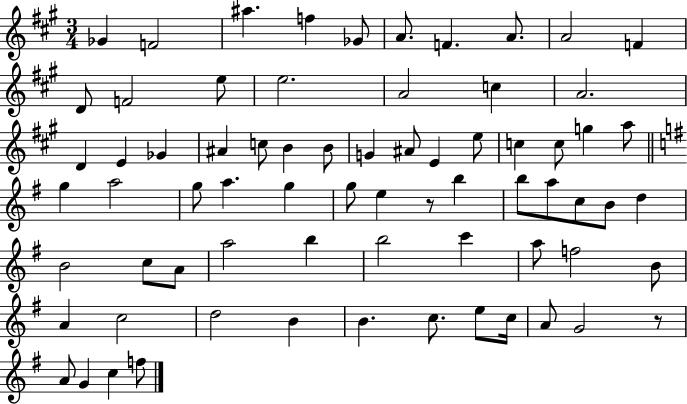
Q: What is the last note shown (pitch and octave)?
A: F5